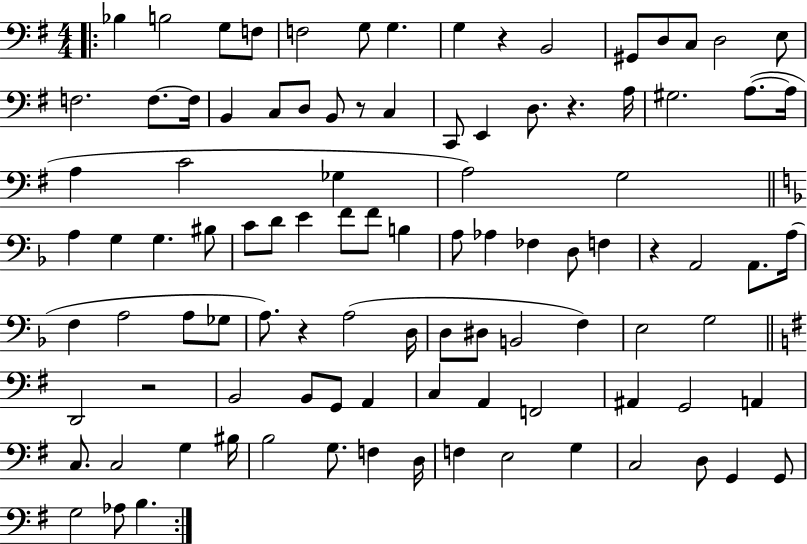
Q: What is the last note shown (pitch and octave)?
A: B3